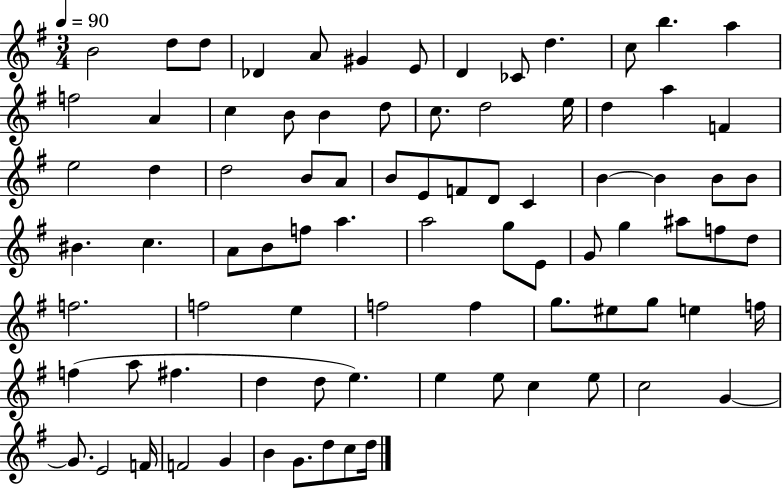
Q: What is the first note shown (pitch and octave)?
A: B4